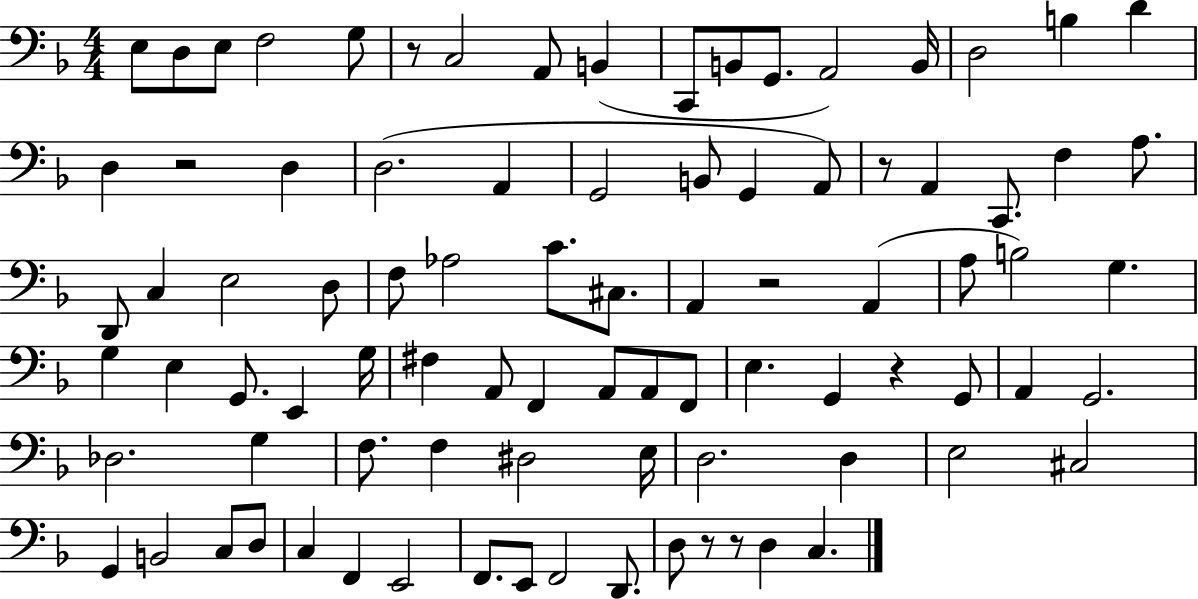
{
  \clef bass
  \numericTimeSignature
  \time 4/4
  \key f \major
  e8 d8 e8 f2 g8 | r8 c2 a,8 b,4( | c,8 b,8 g,8. a,2) b,16 | d2 b4 d'4 | \break d4 r2 d4 | d2.( a,4 | g,2 b,8 g,4 a,8) | r8 a,4 c,8. f4 a8. | \break d,8 c4 e2 d8 | f8 aes2 c'8. cis8. | a,4 r2 a,4( | a8 b2) g4. | \break g4 e4 g,8. e,4 g16 | fis4 a,8 f,4 a,8 a,8 f,8 | e4. g,4 r4 g,8 | a,4 g,2. | \break des2. g4 | f8. f4 dis2 e16 | d2. d4 | e2 cis2 | \break g,4 b,2 c8 d8 | c4 f,4 e,2 | f,8. e,8 f,2 d,8. | d8 r8 r8 d4 c4. | \break \bar "|."
}